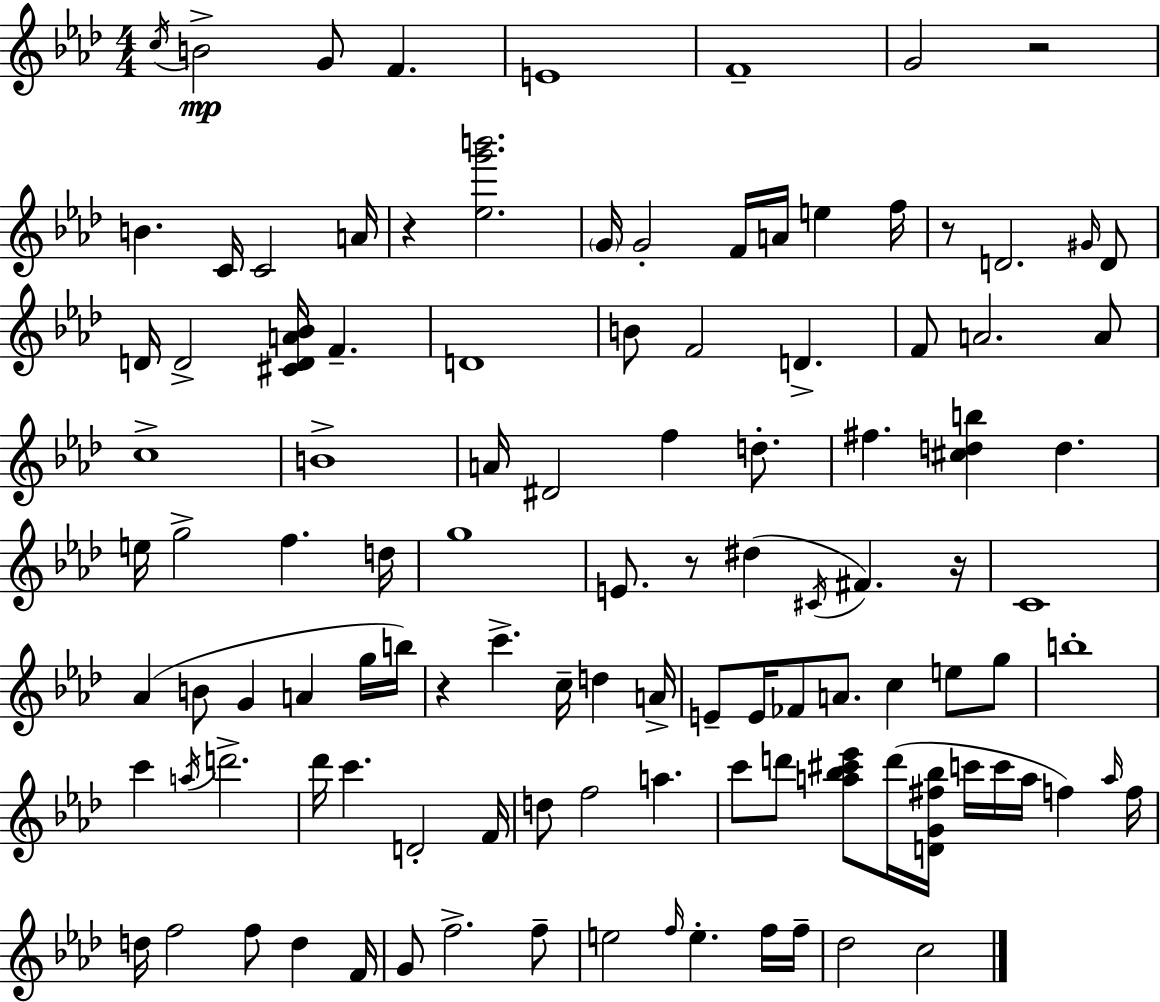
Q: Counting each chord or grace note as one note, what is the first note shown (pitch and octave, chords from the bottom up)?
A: C5